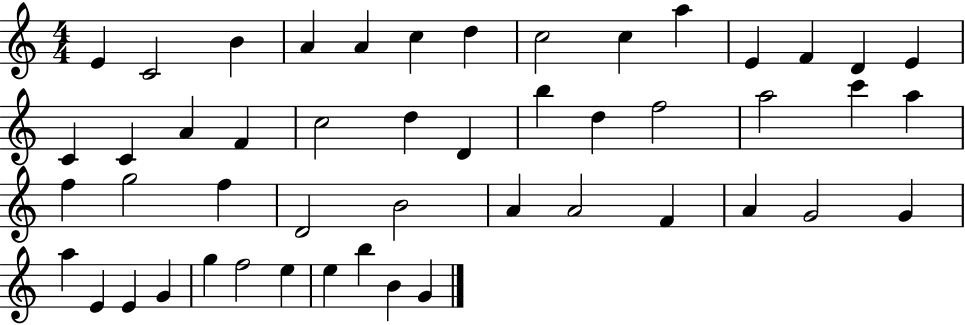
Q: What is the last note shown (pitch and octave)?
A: G4